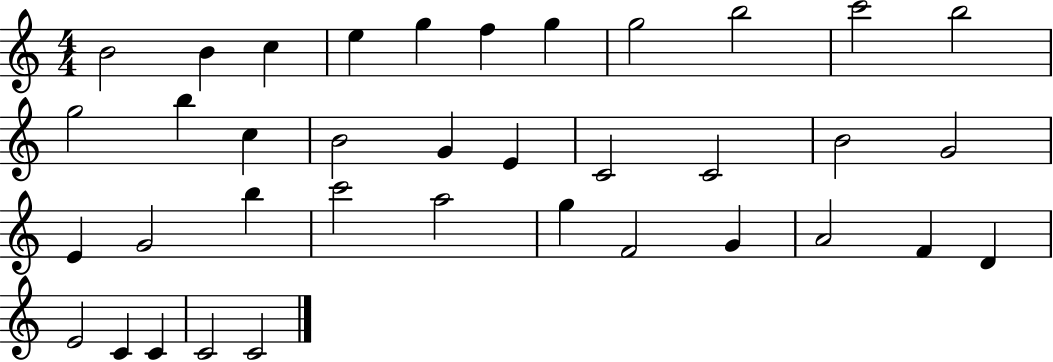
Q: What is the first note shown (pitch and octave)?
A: B4